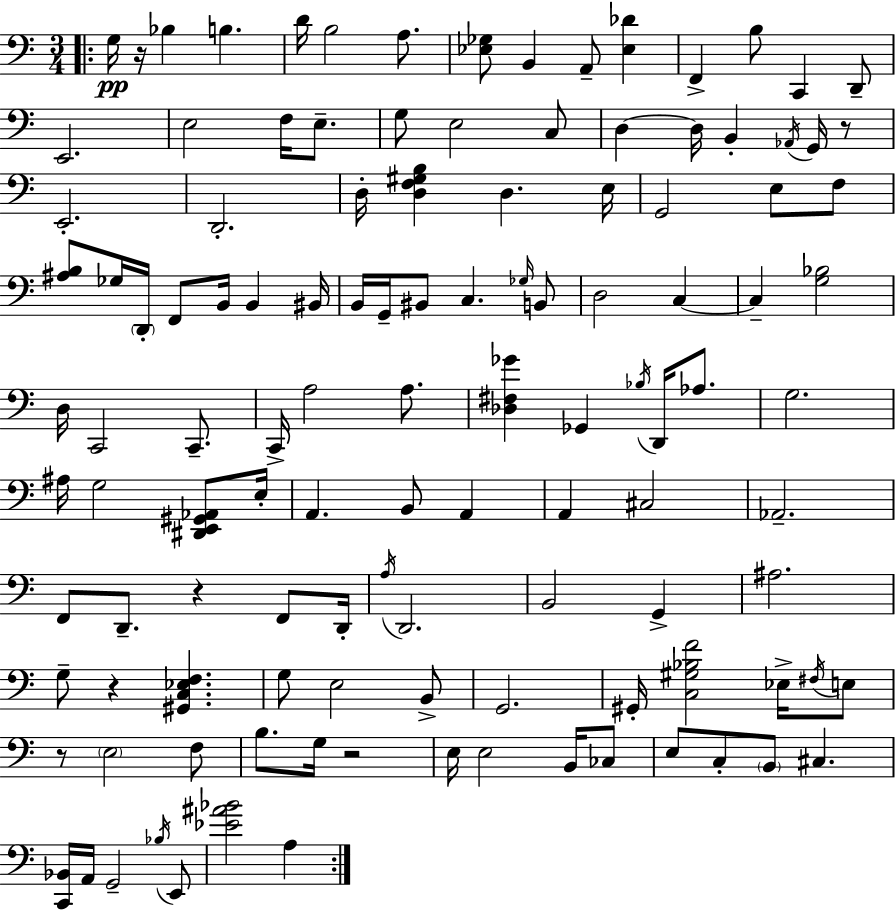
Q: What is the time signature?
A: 3/4